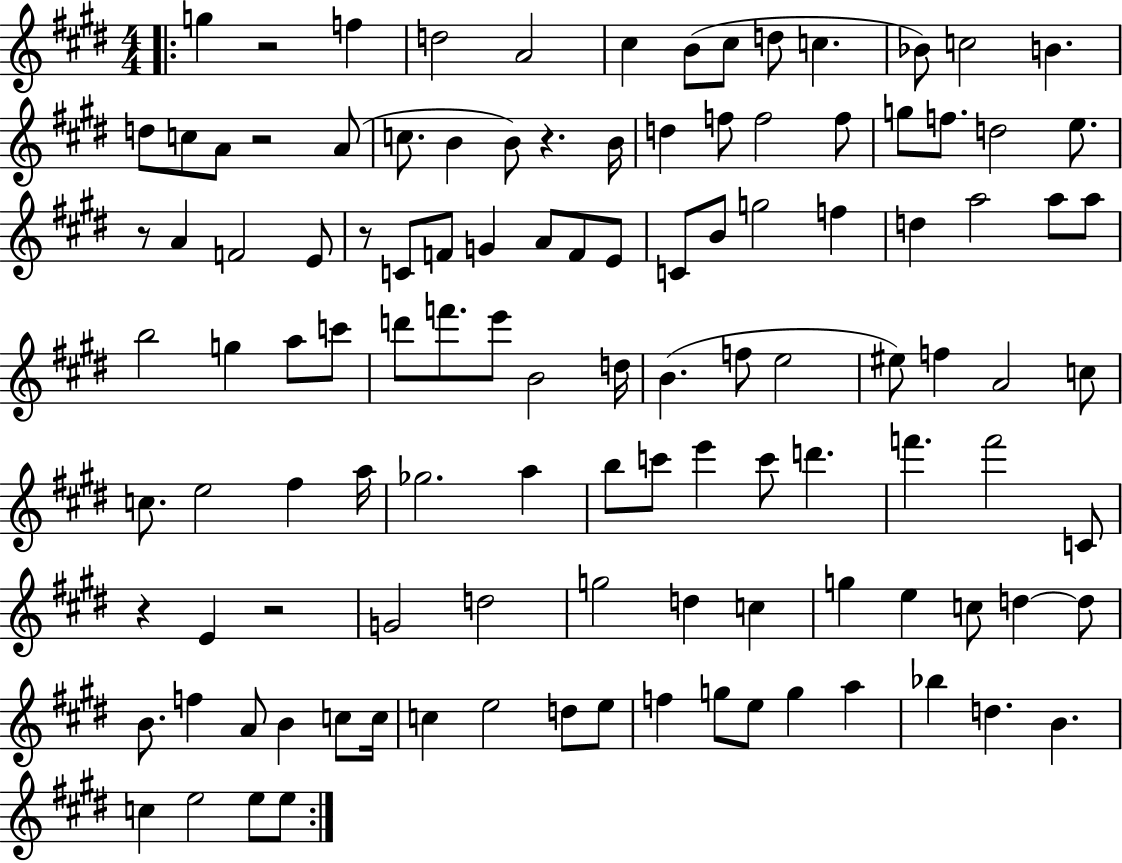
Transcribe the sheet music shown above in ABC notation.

X:1
T:
M:4/4
L:1/8
K:E
|: =g2 z4 =f2 | =d4 A4 | c2 (B c =d =c3 | _B) =c4 =B3 |
=d =c A z4 (A | =c3/2 B2 B) z3 B/2 | =d2 =f =f4 =f | =g =f3/2 =d4 e3/2 |
z A2 =F4 E | z =C =F =G2 A =F E | =C B =g4 =f2 | =d2 a4 a a |
b4 =g2 a =c' | =d' =f'3/2 e' B4 =d/2 | (B3 =f e4 | ^e) =f2 A4 =c |
=c3/2 e4 f2 a/2 | _g6 a2 | b =c' e'2 =c' =d'3 | =f'3 =f'4 =C |
z2 E2 z4 | =G4 =d4 | =g4 =d2 =c2 | =g2 e2 =c =d2- =d |
B3/2 =f2 A B2 =c =c/2 | =c2 e4 =d e | =f2 =g e =g2 a2 | _b2 =d3 =B3 |
=c2 e4 e e :|